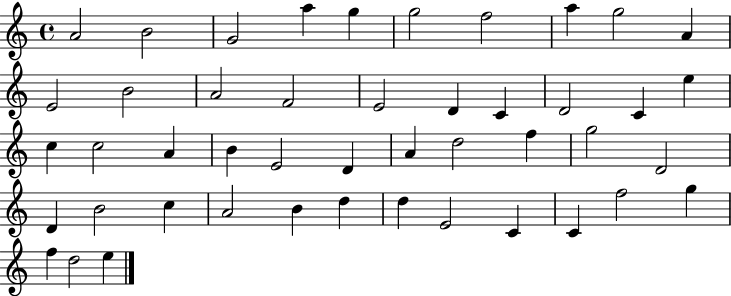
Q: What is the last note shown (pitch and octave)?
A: E5